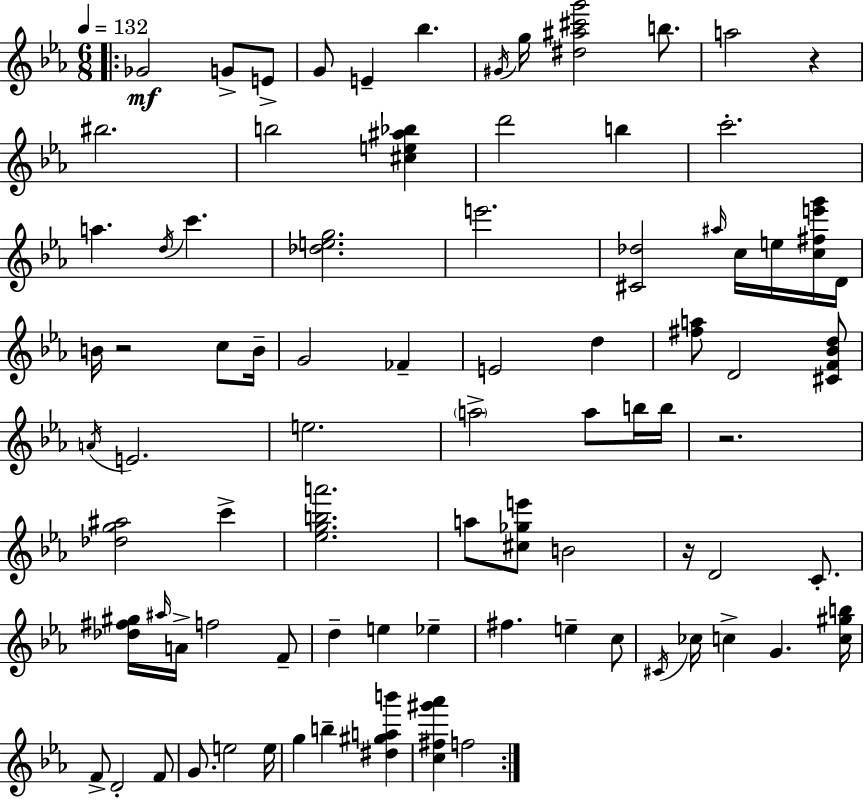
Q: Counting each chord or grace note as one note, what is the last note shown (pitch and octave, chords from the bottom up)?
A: F5